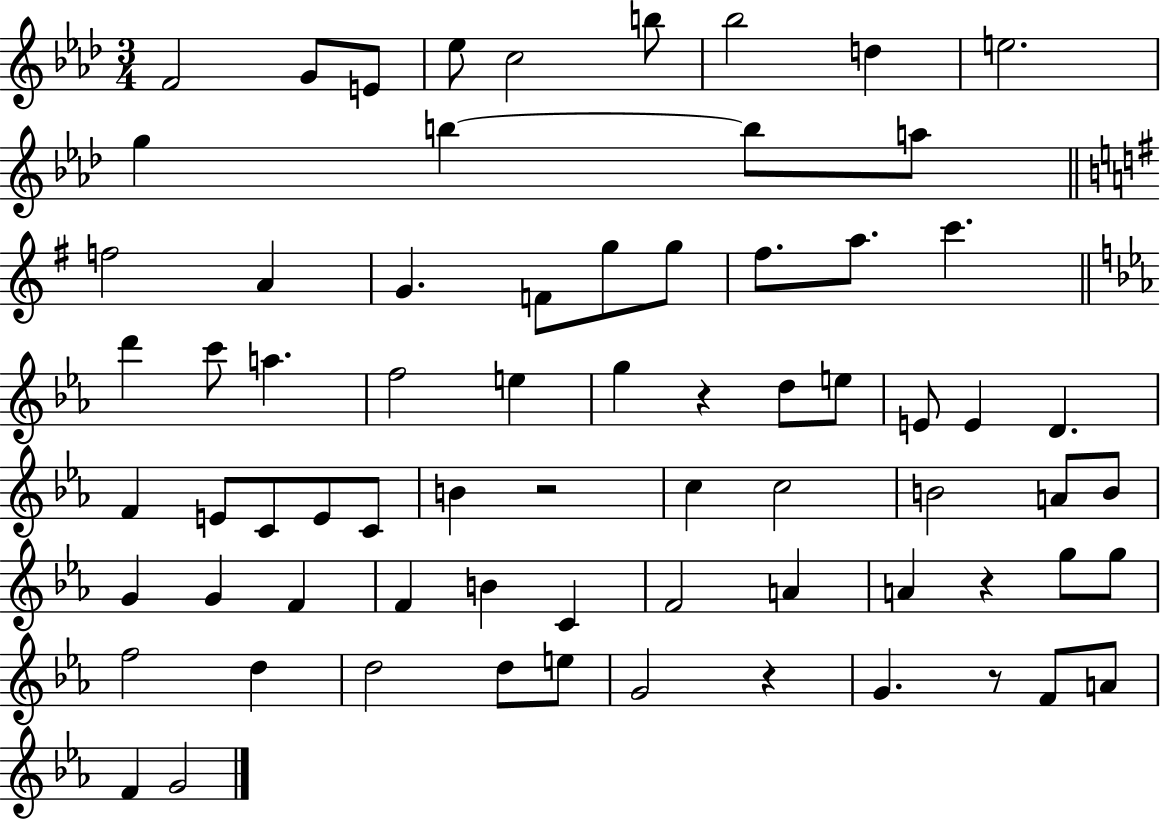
F4/h G4/e E4/e Eb5/e C5/h B5/e Bb5/h D5/q E5/h. G5/q B5/q B5/e A5/e F5/h A4/q G4/q. F4/e G5/e G5/e F#5/e. A5/e. C6/q. D6/q C6/e A5/q. F5/h E5/q G5/q R/q D5/e E5/e E4/e E4/q D4/q. F4/q E4/e C4/e E4/e C4/e B4/q R/h C5/q C5/h B4/h A4/e B4/e G4/q G4/q F4/q F4/q B4/q C4/q F4/h A4/q A4/q R/q G5/e G5/e F5/h D5/q D5/h D5/e E5/e G4/h R/q G4/q. R/e F4/e A4/e F4/q G4/h